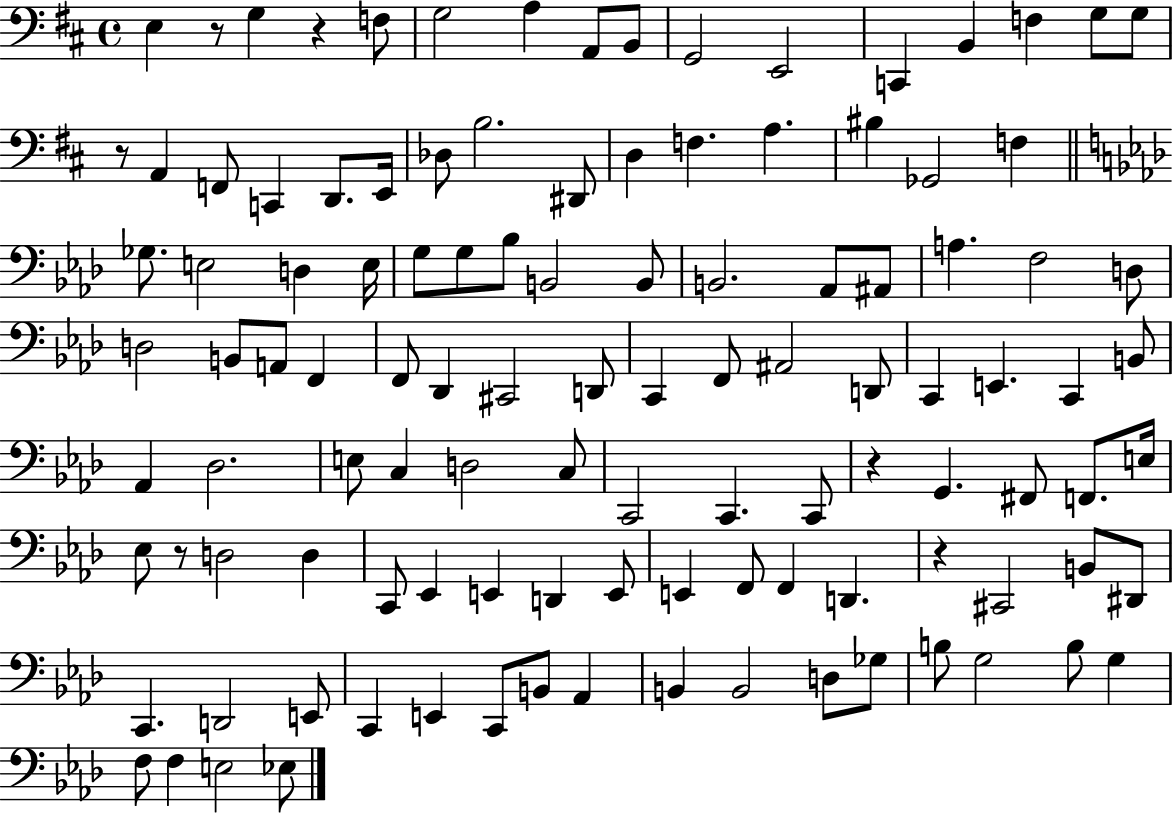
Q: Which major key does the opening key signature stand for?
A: D major